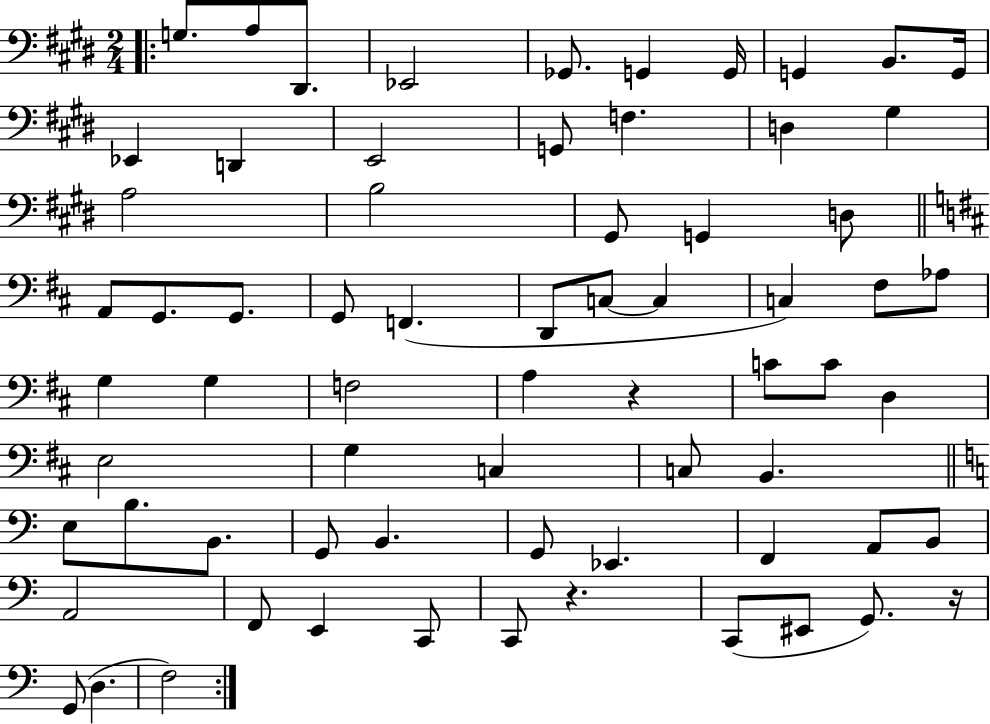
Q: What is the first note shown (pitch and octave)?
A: G3